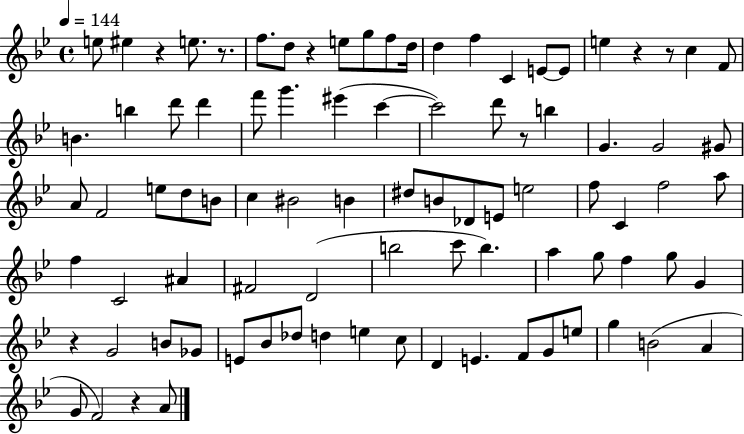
E5/e E#5/q R/q E5/e. R/e. F5/e. D5/e R/q E5/e G5/e F5/e D5/s D5/q F5/q C4/q E4/e E4/e E5/q R/q R/e C5/q F4/e B4/q. B5/q D6/e D6/q F6/e G6/q. E#6/q C6/q C6/h D6/e R/e B5/q G4/q. G4/h G#4/e A4/e F4/h E5/e D5/e B4/e C5/q B#4/h B4/q D#5/e B4/e Db4/e E4/e E5/h F5/e C4/q F5/h A5/e F5/q C4/h A#4/q F#4/h D4/h B5/h C6/e B5/q. A5/q G5/e F5/q G5/e G4/q R/q G4/h B4/e Gb4/e E4/e Bb4/e Db5/e D5/q E5/q C5/e D4/q E4/q. F4/e G4/e E5/e G5/q B4/h A4/q G4/e F4/h R/q A4/e